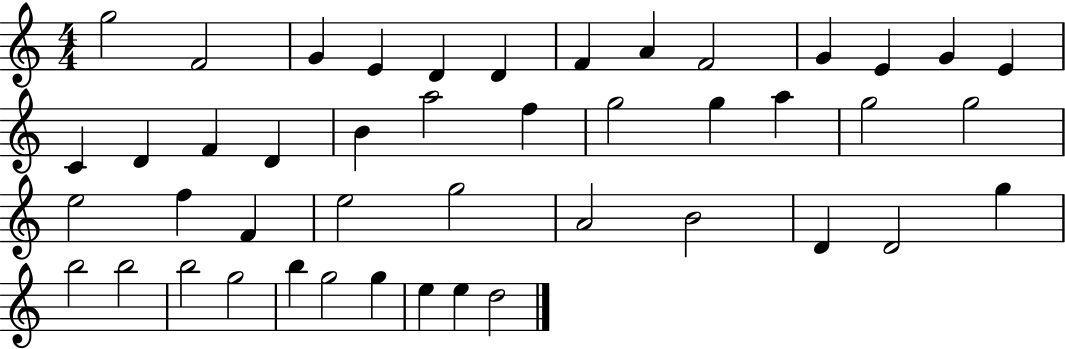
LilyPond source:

{
  \clef treble
  \numericTimeSignature
  \time 4/4
  \key c \major
  g''2 f'2 | g'4 e'4 d'4 d'4 | f'4 a'4 f'2 | g'4 e'4 g'4 e'4 | \break c'4 d'4 f'4 d'4 | b'4 a''2 f''4 | g''2 g''4 a''4 | g''2 g''2 | \break e''2 f''4 f'4 | e''2 g''2 | a'2 b'2 | d'4 d'2 g''4 | \break b''2 b''2 | b''2 g''2 | b''4 g''2 g''4 | e''4 e''4 d''2 | \break \bar "|."
}